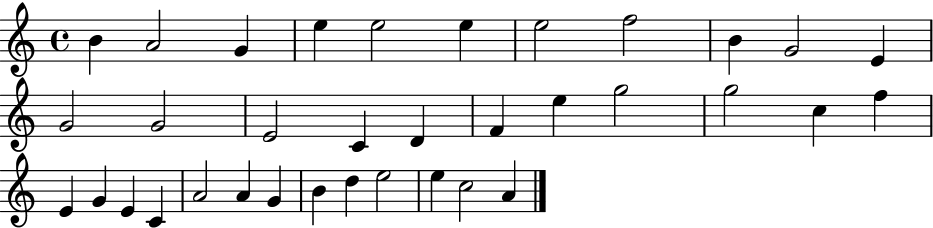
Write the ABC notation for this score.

X:1
T:
M:C
L:1/8
K:C
B2 A4 G2 | e2 e4 e2 | e4 f4 | B2 G4 E2 |
G4 G4 | E4 C2 D2 | F2 e2 g4 | g4 c2 f2 |
E2 G2 E2 C2 | A4 A2 G2 | B2 d2 e4 | e2 c4 A2 |]